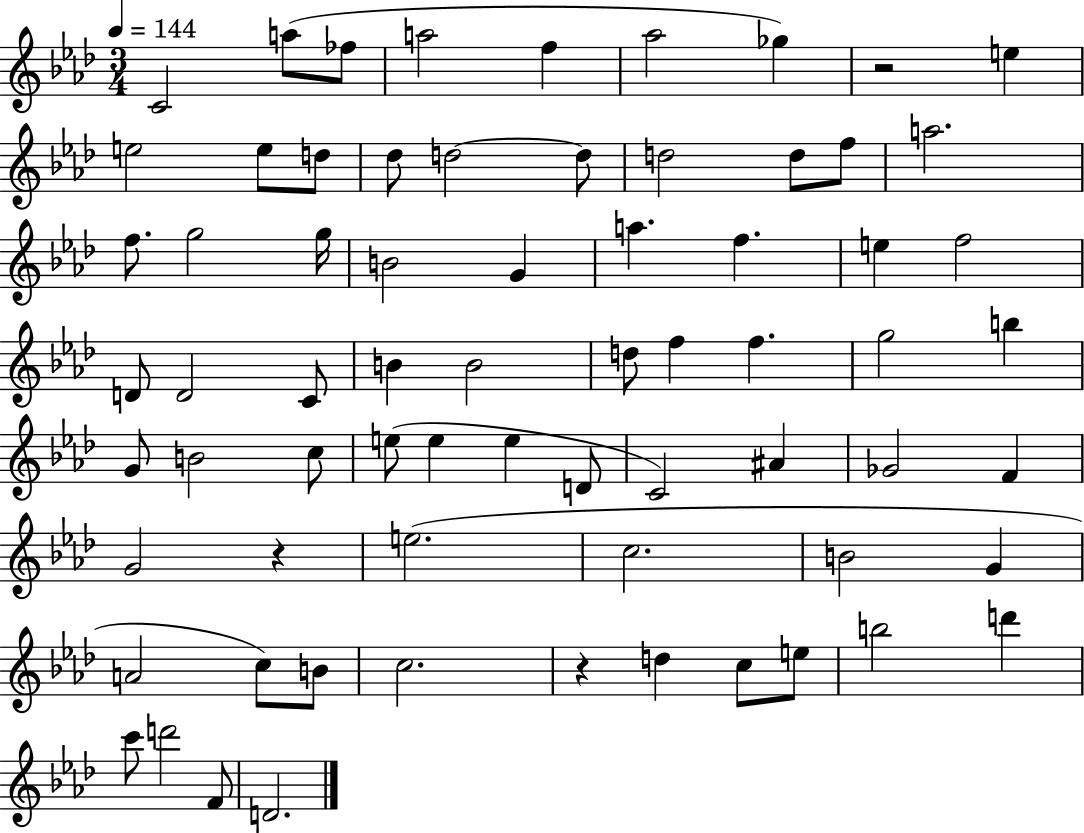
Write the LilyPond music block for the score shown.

{
  \clef treble
  \numericTimeSignature
  \time 3/4
  \key aes \major
  \tempo 4 = 144
  c'2 a''8( fes''8 | a''2 f''4 | aes''2 ges''4) | r2 e''4 | \break e''2 e''8 d''8 | des''8 d''2~ d''8 | d''2 d''8 f''8 | a''2. | \break f''8. g''2 g''16 | b'2 g'4 | a''4. f''4. | e''4 f''2 | \break d'8 d'2 c'8 | b'4 b'2 | d''8 f''4 f''4. | g''2 b''4 | \break g'8 b'2 c''8 | e''8( e''4 e''4 d'8 | c'2) ais'4 | ges'2 f'4 | \break g'2 r4 | e''2.( | c''2. | b'2 g'4 | \break a'2 c''8) b'8 | c''2. | r4 d''4 c''8 e''8 | b''2 d'''4 | \break c'''8 d'''2 f'8 | d'2. | \bar "|."
}